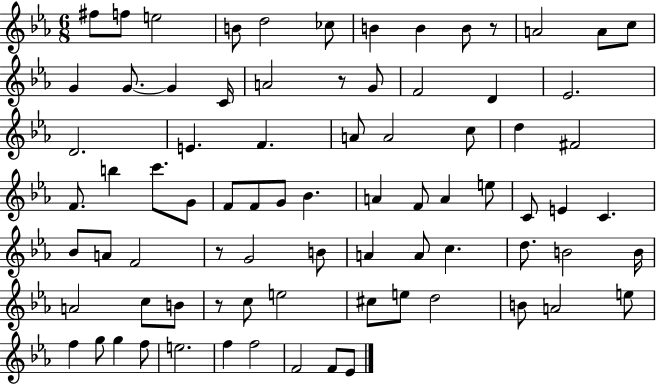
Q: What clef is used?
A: treble